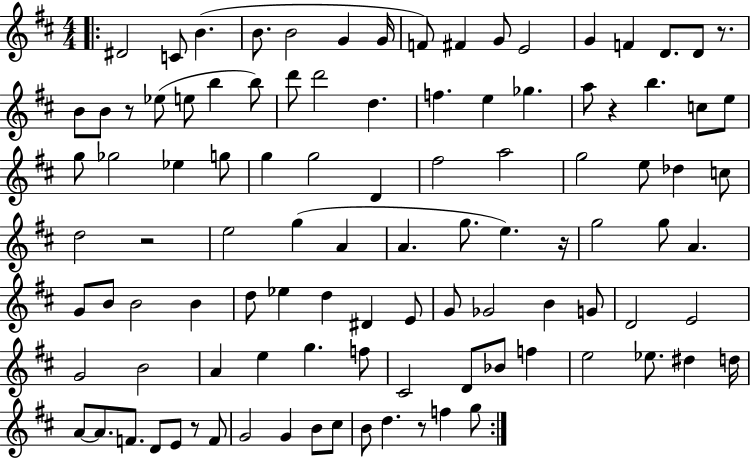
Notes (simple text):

D#4/h C4/e B4/q. B4/e. B4/h G4/q G4/s F4/e F#4/q G4/e E4/h G4/q F4/q D4/e. D4/e R/e. B4/e B4/e R/e Eb5/e E5/e B5/q B5/e D6/e D6/h D5/q. F5/q. E5/q Gb5/q. A5/e R/q B5/q. C5/e E5/e G5/e Gb5/h Eb5/q G5/e G5/q G5/h D4/q F#5/h A5/h G5/h E5/e Db5/q C5/e D5/h R/h E5/h G5/q A4/q A4/q. G5/e. E5/q. R/s G5/h G5/e A4/q. G4/e B4/e B4/h B4/q D5/e Eb5/q D5/q D#4/q E4/e G4/e Gb4/h B4/q G4/e D4/h E4/h G4/h B4/h A4/q E5/q G5/q. F5/e C#4/h D4/e Bb4/e F5/q E5/h Eb5/e. D#5/q D5/s A4/e A4/e. F4/e. D4/e E4/e R/e F4/e G4/h G4/q B4/e C#5/e B4/e D5/q. R/e F5/q G5/e